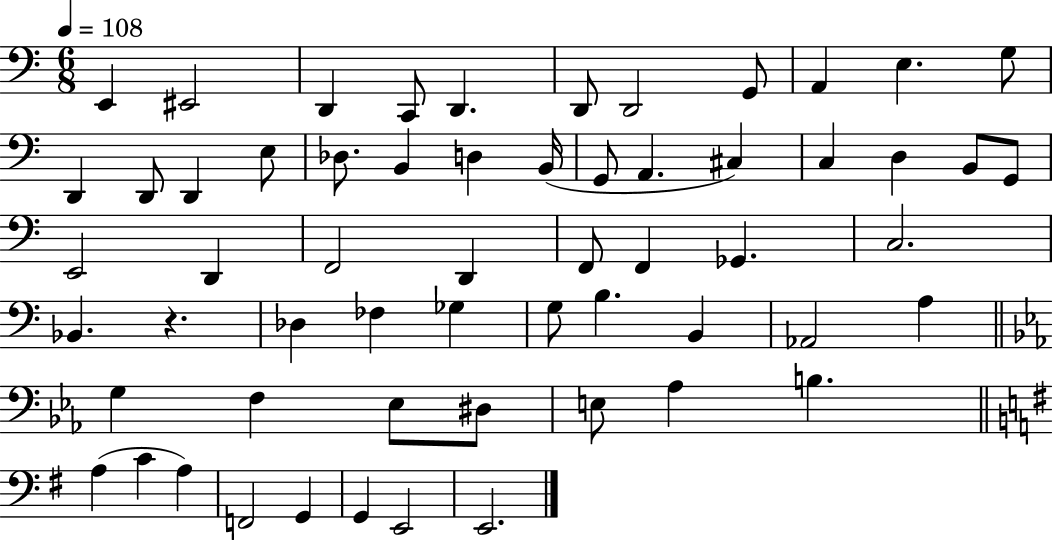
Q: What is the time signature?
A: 6/8